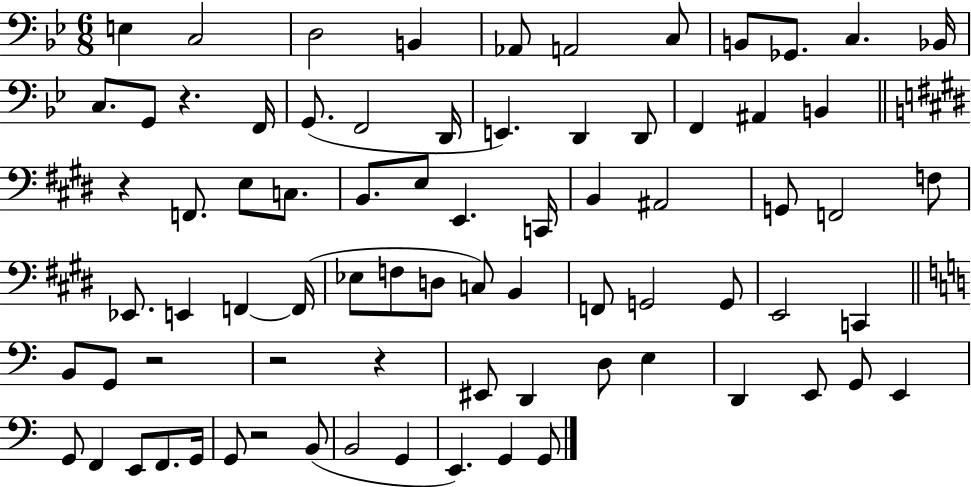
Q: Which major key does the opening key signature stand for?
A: Bb major